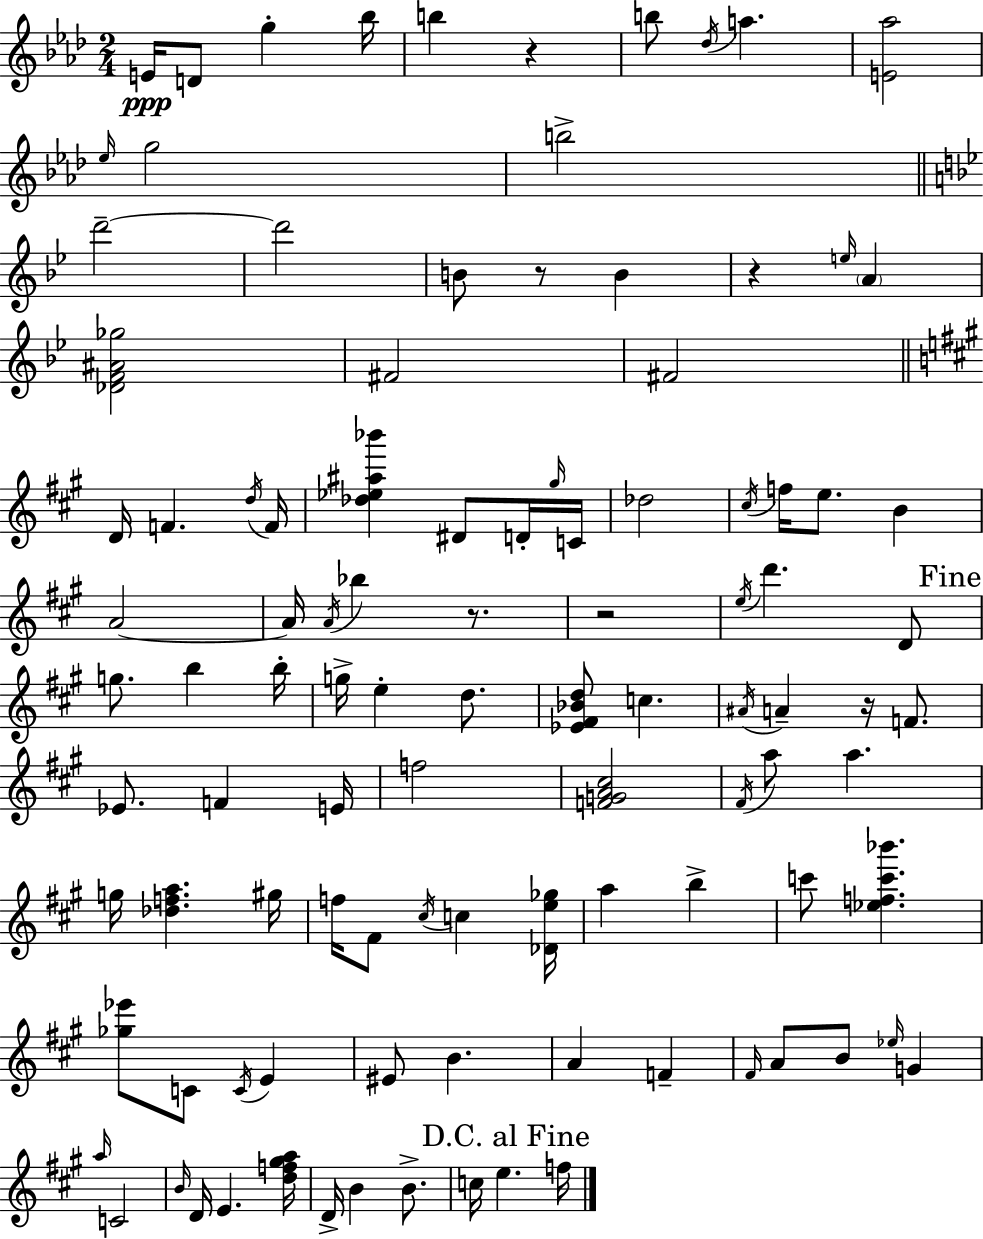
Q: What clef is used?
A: treble